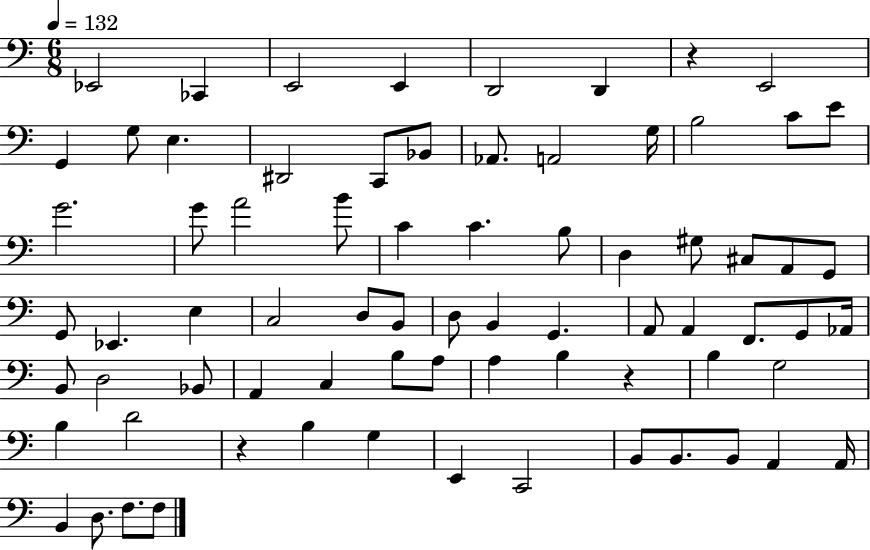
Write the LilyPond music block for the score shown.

{
  \clef bass
  \numericTimeSignature
  \time 6/8
  \key c \major
  \tempo 4 = 132
  ees,2 ces,4 | e,2 e,4 | d,2 d,4 | r4 e,2 | \break g,4 g8 e4. | dis,2 c,8 bes,8 | aes,8. a,2 g16 | b2 c'8 e'8 | \break g'2. | g'8 a'2 b'8 | c'4 c'4. b8 | d4 gis8 cis8 a,8 g,8 | \break g,8 ees,4. e4 | c2 d8 b,8 | d8 b,4 g,4. | a,8 a,4 f,8. g,8 aes,16 | \break b,8 d2 bes,8 | a,4 c4 b8 a8 | a4 b4 r4 | b4 g2 | \break b4 d'2 | r4 b4 g4 | e,4 c,2 | b,8 b,8. b,8 a,4 a,16 | \break b,4 d8. f8. f8 | \bar "|."
}